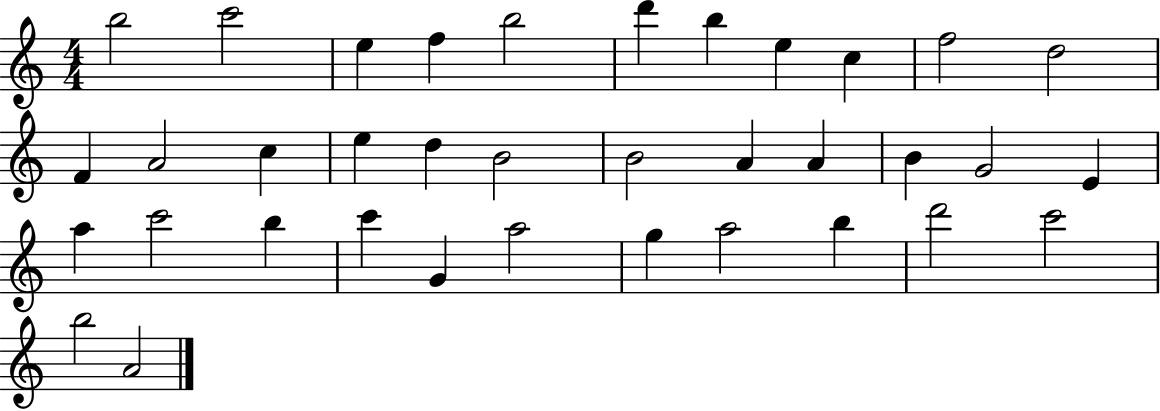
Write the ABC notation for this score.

X:1
T:
M:4/4
L:1/8
K:C
b4 c'4 | e2 f2 b4 | d'2 b2 e2 c2 | f4 d4 |
F2 A4 c2 | e2 d2 B4 | B4 A2 A2 | B2 G4 E2 |
a2 c'4 b2 | c'2 G2 a4 | g2 a4 b2 | d'4 c'4 |
b4 A4 |]